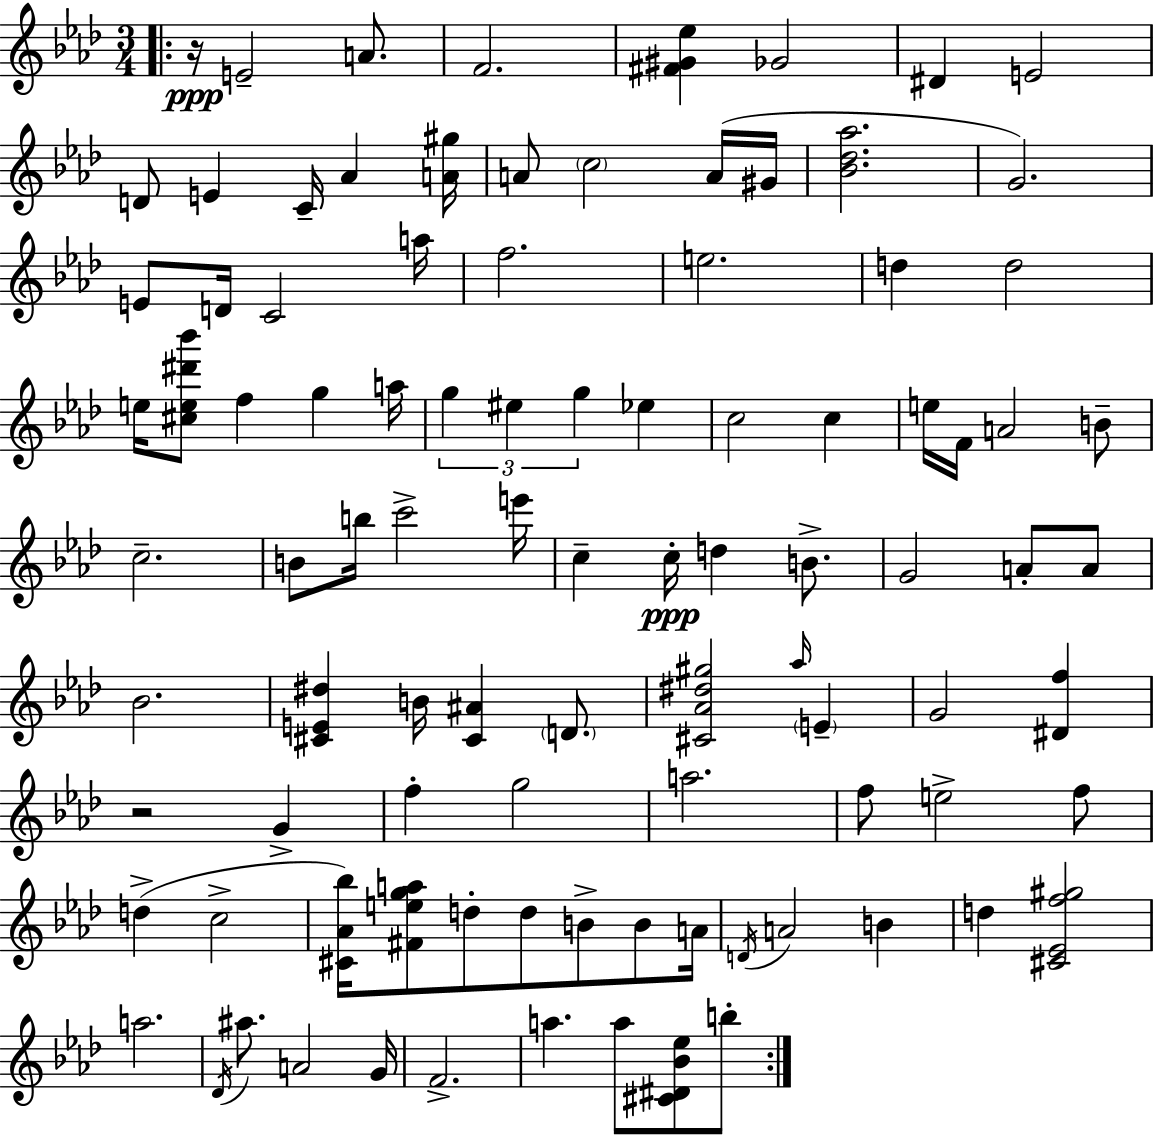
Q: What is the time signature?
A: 3/4